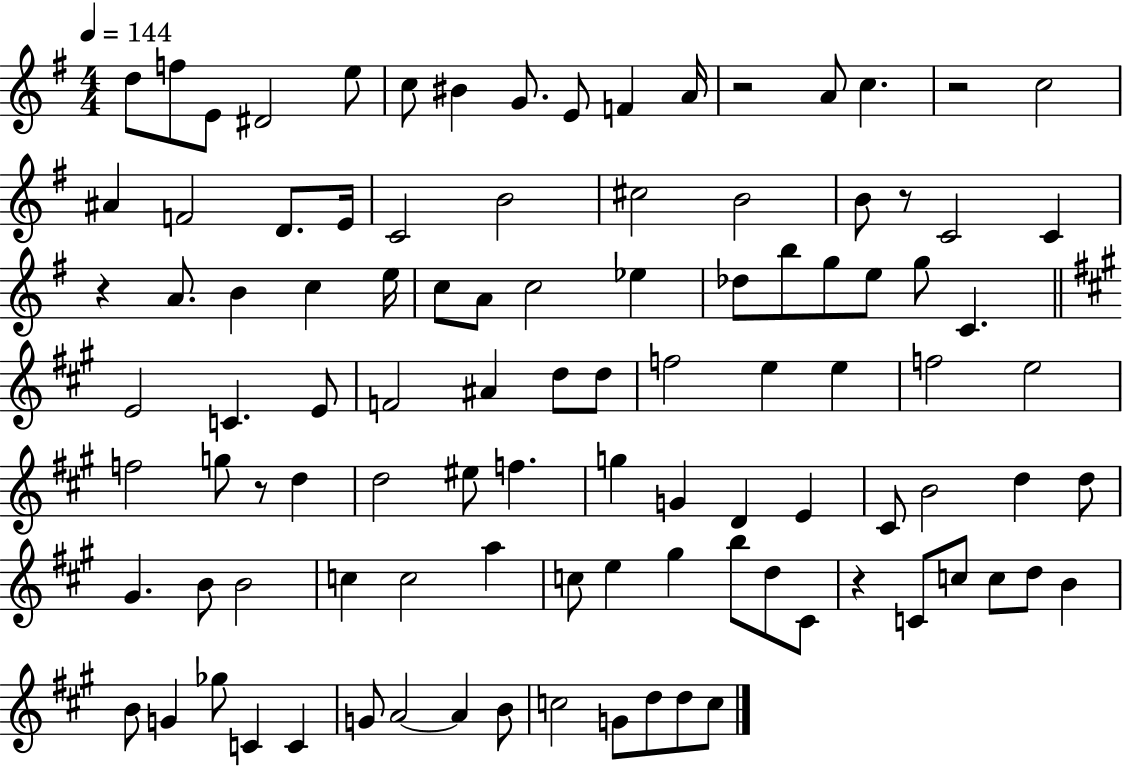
{
  \clef treble
  \numericTimeSignature
  \time 4/4
  \key g \major
  \tempo 4 = 144
  d''8 f''8 e'8 dis'2 e''8 | c''8 bis'4 g'8. e'8 f'4 a'16 | r2 a'8 c''4. | r2 c''2 | \break ais'4 f'2 d'8. e'16 | c'2 b'2 | cis''2 b'2 | b'8 r8 c'2 c'4 | \break r4 a'8. b'4 c''4 e''16 | c''8 a'8 c''2 ees''4 | des''8 b''8 g''8 e''8 g''8 c'4. | \bar "||" \break \key a \major e'2 c'4. e'8 | f'2 ais'4 d''8 d''8 | f''2 e''4 e''4 | f''2 e''2 | \break f''2 g''8 r8 d''4 | d''2 eis''8 f''4. | g''4 g'4 d'4 e'4 | cis'8 b'2 d''4 d''8 | \break gis'4. b'8 b'2 | c''4 c''2 a''4 | c''8 e''4 gis''4 b''8 d''8 cis'8 | r4 c'8 c''8 c''8 d''8 b'4 | \break b'8 g'4 ges''8 c'4 c'4 | g'8 a'2~ a'4 b'8 | c''2 g'8 d''8 d''8 c''8 | \bar "|."
}